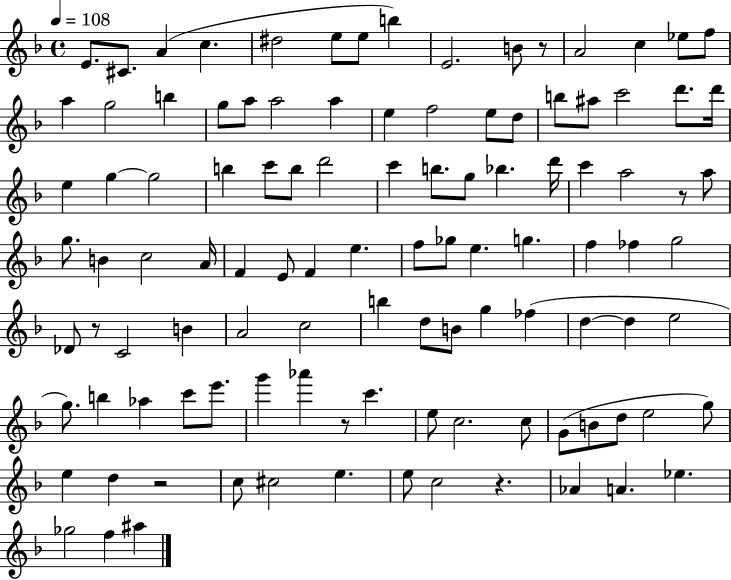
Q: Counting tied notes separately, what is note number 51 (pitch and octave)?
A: E4